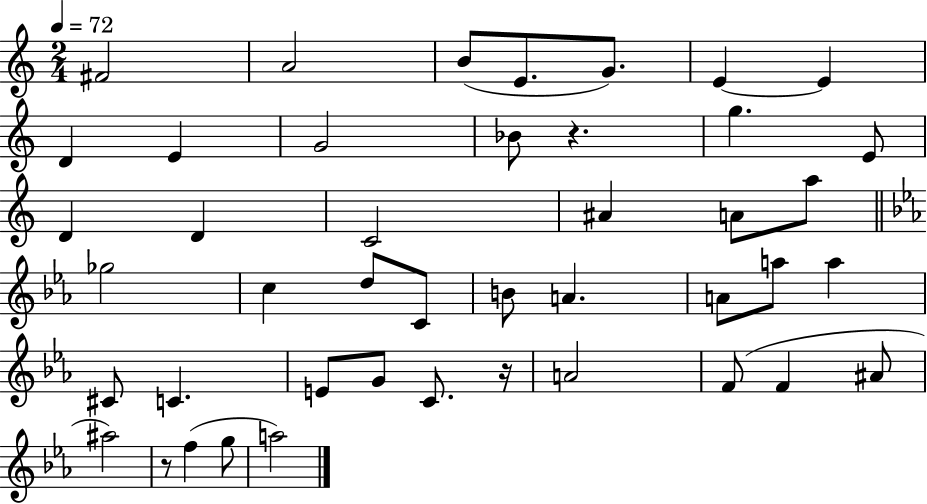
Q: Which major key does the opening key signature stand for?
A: C major